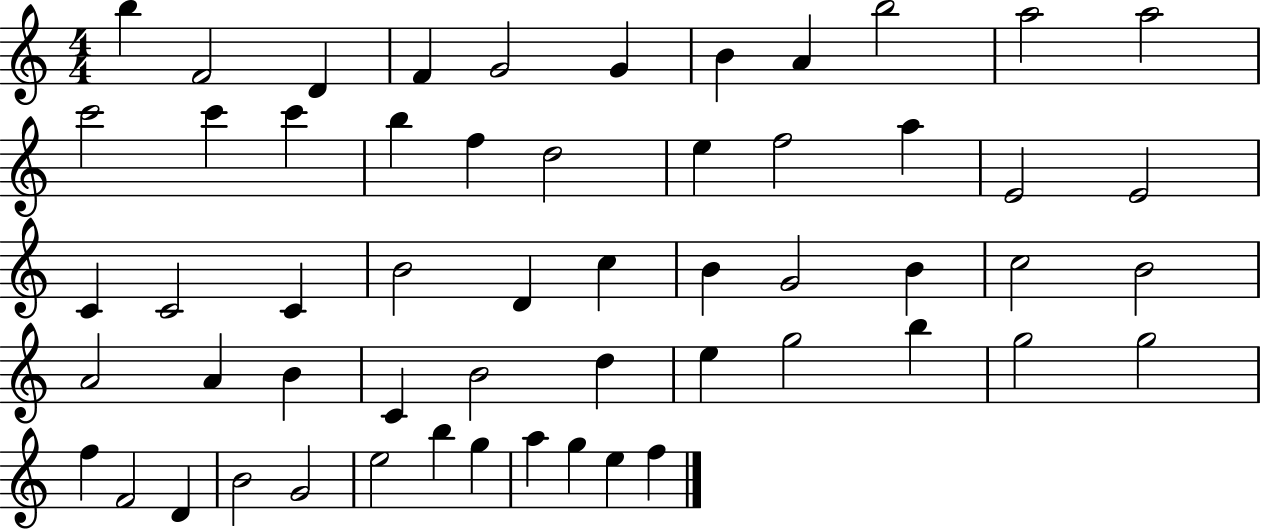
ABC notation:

X:1
T:
M:4/4
L:1/8
K:C
b2 F4 D2 | F2 G4 G2 | B2 A2 b4 | a4 a4 |
c'4 c'2 c'2 | b2 f2 d4 | e2 f4 a2 | E4 E4 |
C2 C4 C2 | B4 D2 c2 | B2 G4 B2 | c4 B4 |
A4 A2 B2 | C2 B4 d2 | e2 g4 b2 | g4 g4 |
f2 F4 D2 | B4 G4 | e4 b2 g2 | a2 g2 e2 f2 |]